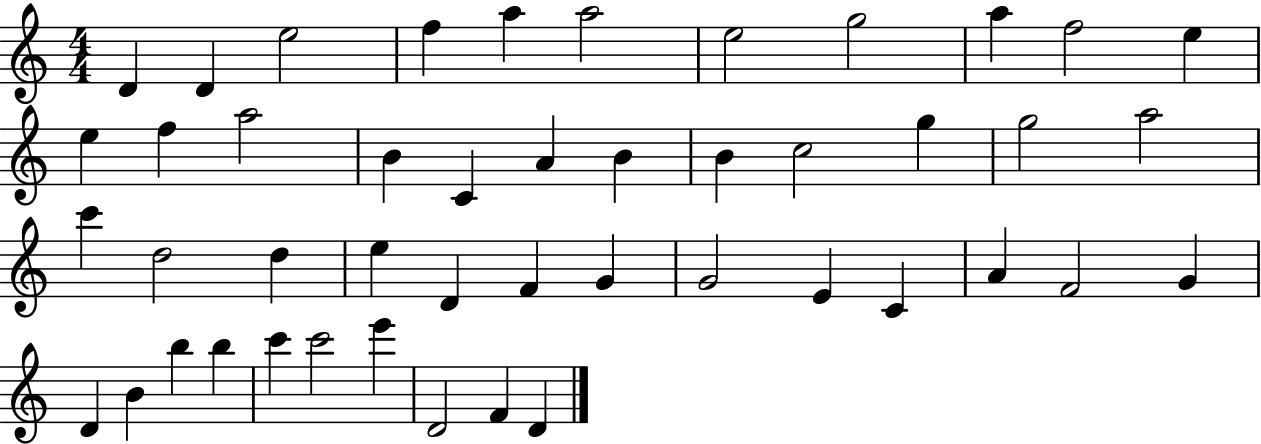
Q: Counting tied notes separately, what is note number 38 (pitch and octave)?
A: B4